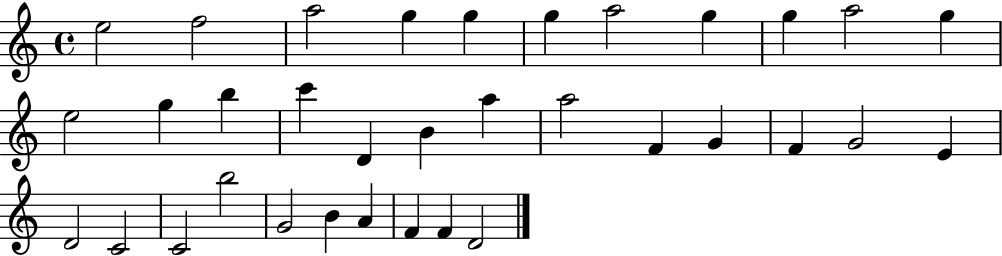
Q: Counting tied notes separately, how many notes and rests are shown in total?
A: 34